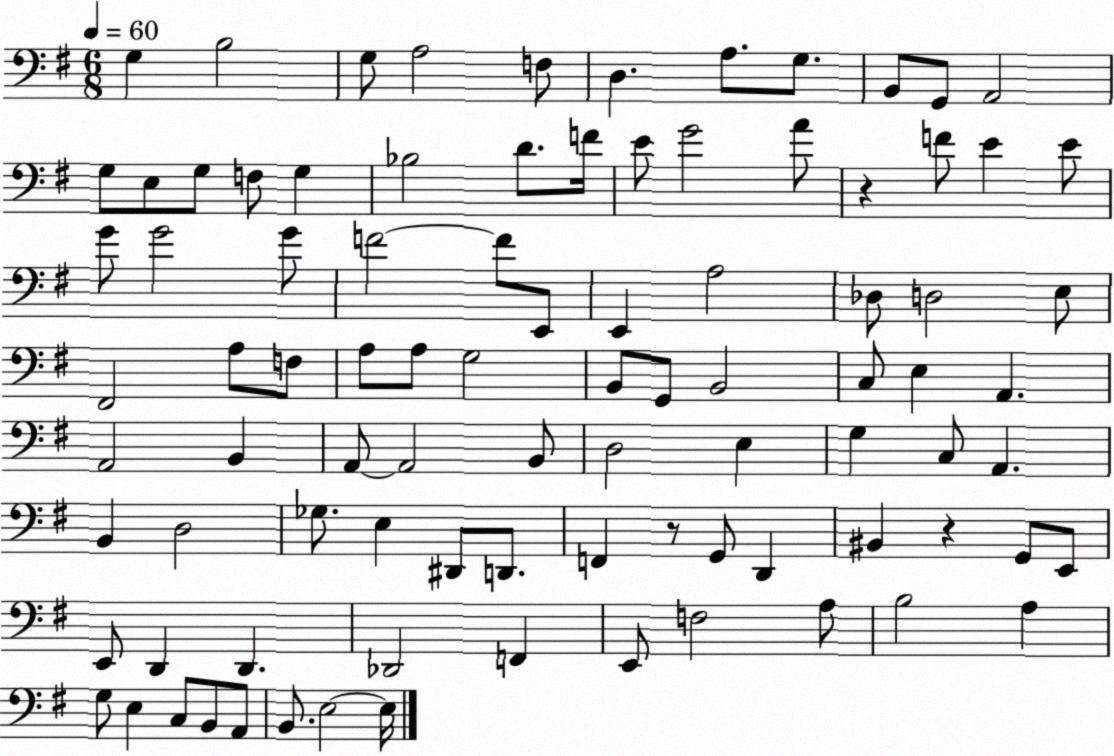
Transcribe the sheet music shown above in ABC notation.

X:1
T:
M:6/8
L:1/8
Q:1/4=60
K:G clef=bass
G,2 B,4 | G, A,4 =F, | D,3 A,3/2 G,3/2 | B,, G,, A,,4 |
G, E, G, =F, G,2 | _B,4 D3/2 =F/2 | E G4 A | z2 =F E2 E |
G G4 G | =F4- =F E,, | E,,2 A,4 | _D, =D,4 E, |
F,,4 A, =F, | A, A, G,4 | B,, G,, B,,4 | C, E,2 A,,3 |
A,,4 B,,2 | A,,- A,,4 B,, | D,4 E,2 | G,2 C, A,,3 |
B,,2 D,4 | _G,3/2 E,2 ^D,, =D,,3/2 | =F,,2 z G,, D,,2 | ^B,,2 z2 G,, E,, |
E,, D,,2 D,,3 | _D,,4 =F,,2 | E,, =F,4 A, | B,4 A,2 |
G, E,2 C, B,, A,, | B,,3/2 E,4- E,/2 |]